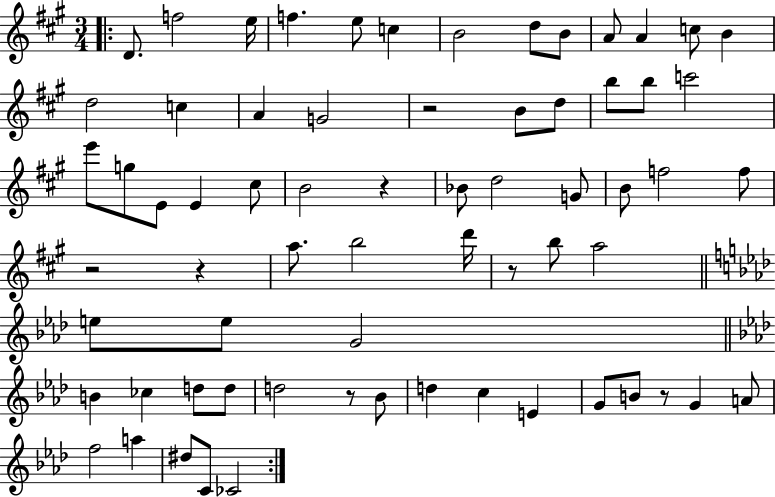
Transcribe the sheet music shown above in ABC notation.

X:1
T:
M:3/4
L:1/8
K:A
|: D3/2 =f4 e/2 | =f3 e =c2 | B4 d B | A A2 =c B2 |
d4 =c2 | A2 =G4 | z4 B d | b b =c'4 |
e' =g E E2 c | B4 z2 | _B d4 =G | B =f4 =f |
z4 z2 | a3/2 b4 d'/2 | z b a4 ||
K:Ab
=e =e G4 ||
K:Fm
=B2 _c2 =d =d | =d4 z B | =d2 c2 =E2 | G =B z G2 =A |
f4 =a2 | ^d C _C4 :|